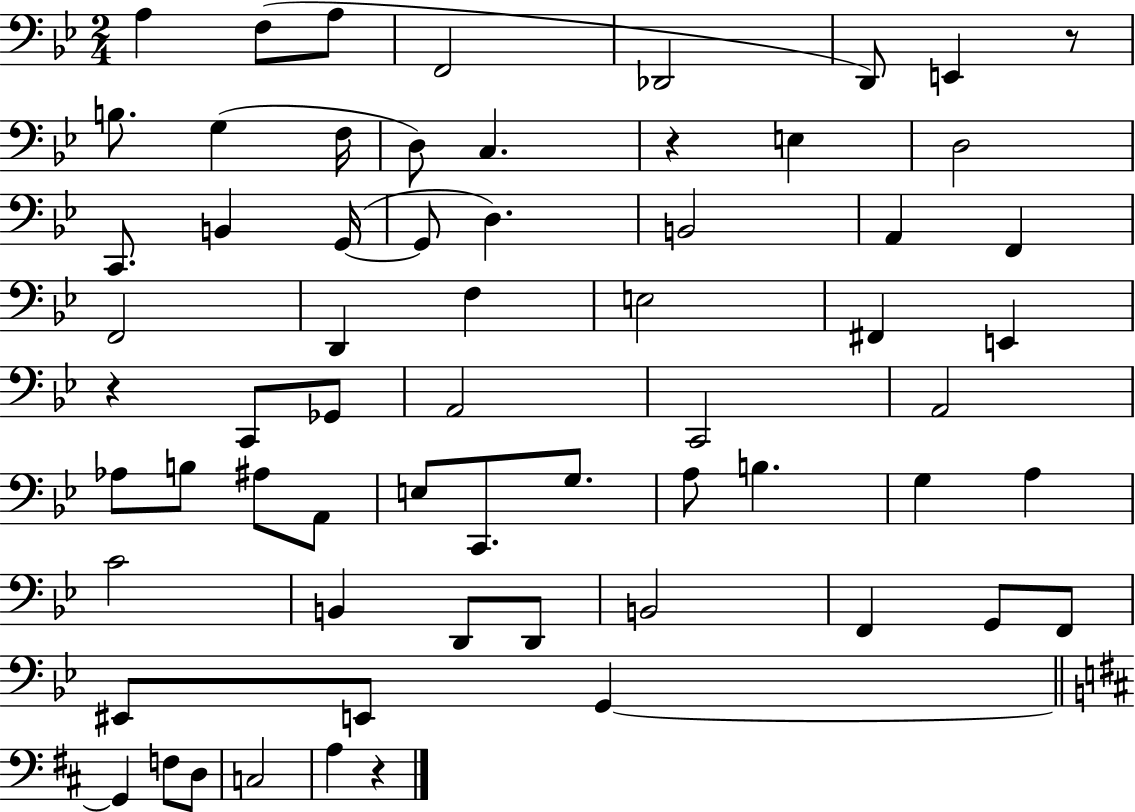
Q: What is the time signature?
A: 2/4